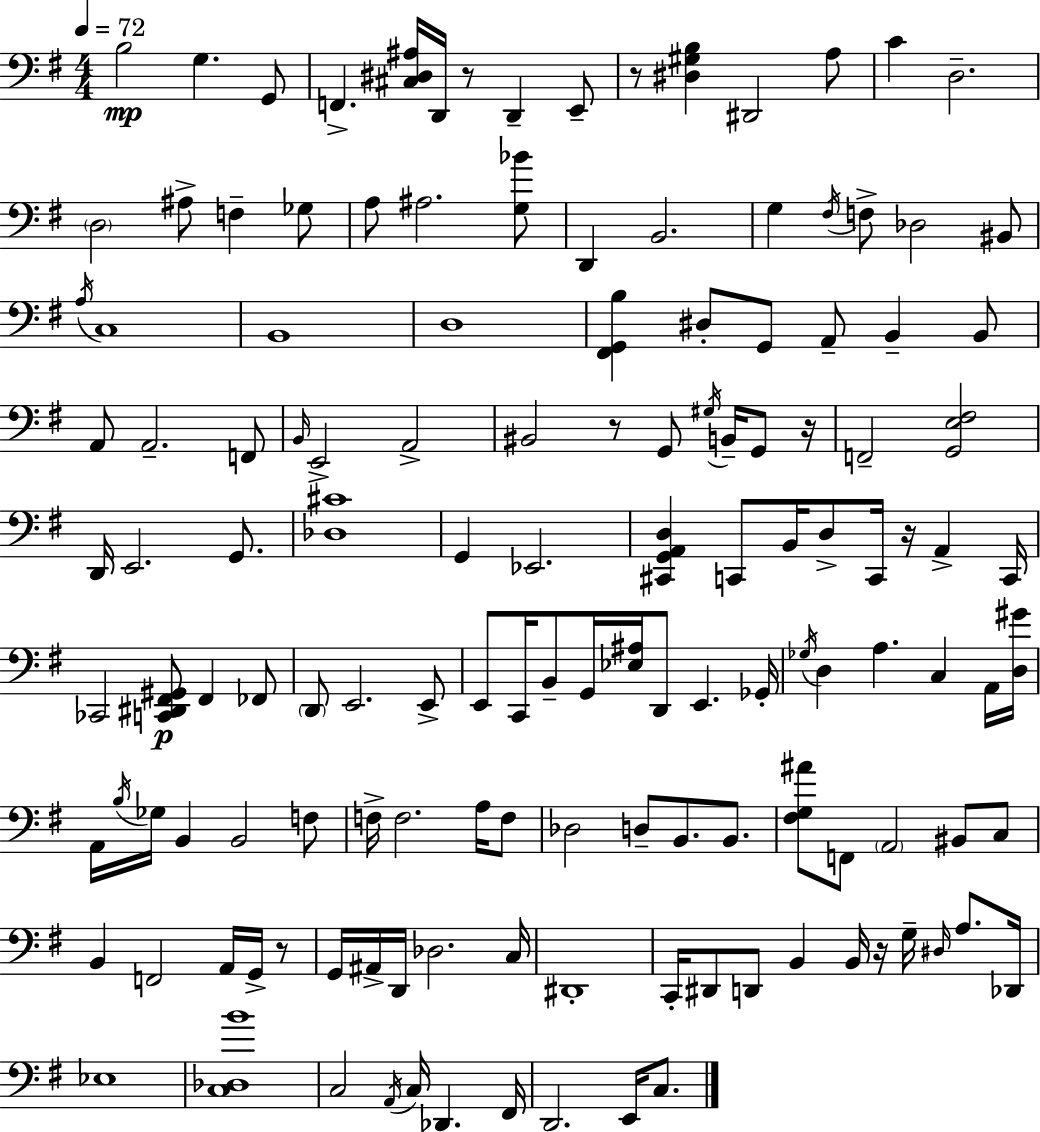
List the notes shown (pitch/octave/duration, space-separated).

B3/h G3/q. G2/e F2/q. [C#3,D#3,A#3]/s D2/s R/e D2/q E2/e R/e [D#3,G#3,B3]/q D#2/h A3/e C4/q D3/h. D3/h A#3/e F3/q Gb3/e A3/e A#3/h. [G3,Bb4]/e D2/q B2/h. G3/q {F#3/s} F3/e Db3/h B#2/e {A3/s} C3/w B2/w D3/w [F#2,G2,B3]/q D#3/e G2/e A2/e B2/q B2/e A2/e A2/h. F2/e {B2/s} E2/h A2/h B#2/h R/e G2/e {G#3/s} B2/s G2/e R/s F2/h [G2,E3,F#3]/h D2/s E2/h. G2/e. [Db3,C#4]/w G2/q Eb2/h. [C#2,G2,A2,D3]/q C2/e B2/s D3/e C2/s R/s A2/q C2/s Cb2/h [C2,D#2,F#2,G#2]/e F#2/q Fb2/e D2/e E2/h. E2/e E2/e C2/s B2/e G2/s [Eb3,A#3]/s D2/e E2/q. Gb2/s {Gb3/s} D3/q A3/q. C3/q A2/s [D3,G#4]/s A2/s {B3/s} Gb3/s B2/q B2/h F3/e F3/s F3/h. A3/s F3/e Db3/h D3/e B2/e. B2/e. [F#3,G3,A#4]/e F2/e A2/h B#2/e C3/e B2/q F2/h A2/s G2/s R/e G2/s A#2/s D2/s Db3/h. C3/s D#2/w C2/s D#2/e D2/e B2/q B2/s R/s G3/s {D#3/s} A3/e. Db2/s Eb3/w [C3,Db3,B4]/w C3/h {A2/s} C3/s Db2/q. F#2/s D2/h. E2/s C3/e.